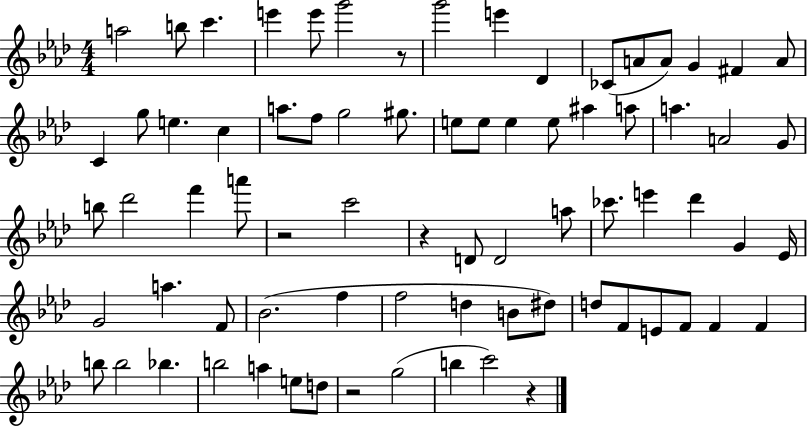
A5/h B5/e C6/q. E6/q E6/e G6/h R/e G6/h E6/q Db4/q Cb4/e A4/e A4/e G4/q F#4/q A4/e C4/q G5/e E5/q. C5/q A5/e. F5/e G5/h G#5/e. E5/e E5/e E5/q E5/e A#5/q A5/e A5/q. A4/h G4/e B5/e Db6/h F6/q A6/e R/h C6/h R/q D4/e D4/h A5/e Cb6/e. E6/q Db6/q G4/q Eb4/s G4/h A5/q. F4/e Bb4/h. F5/q F5/h D5/q B4/e D#5/e D5/e F4/e E4/e F4/e F4/q F4/q B5/e B5/h Bb5/q. B5/h A5/q E5/e D5/e R/h G5/h B5/q C6/h R/q